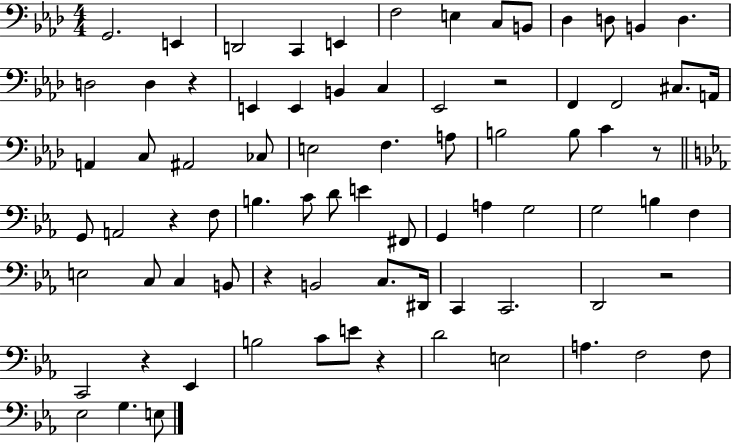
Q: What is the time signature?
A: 4/4